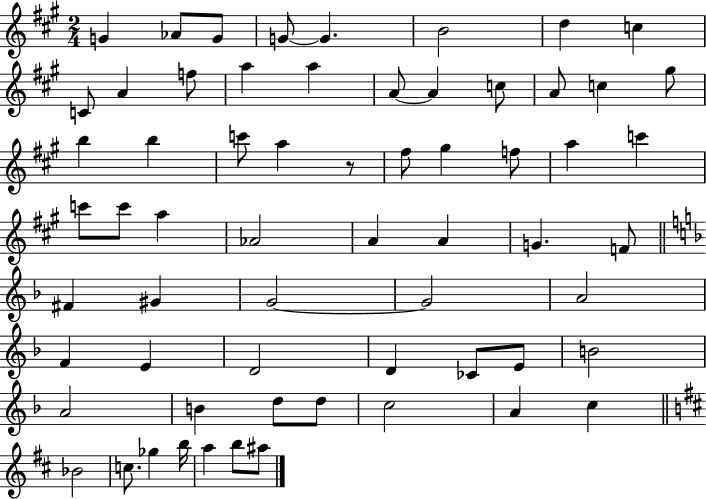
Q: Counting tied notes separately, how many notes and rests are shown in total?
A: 63